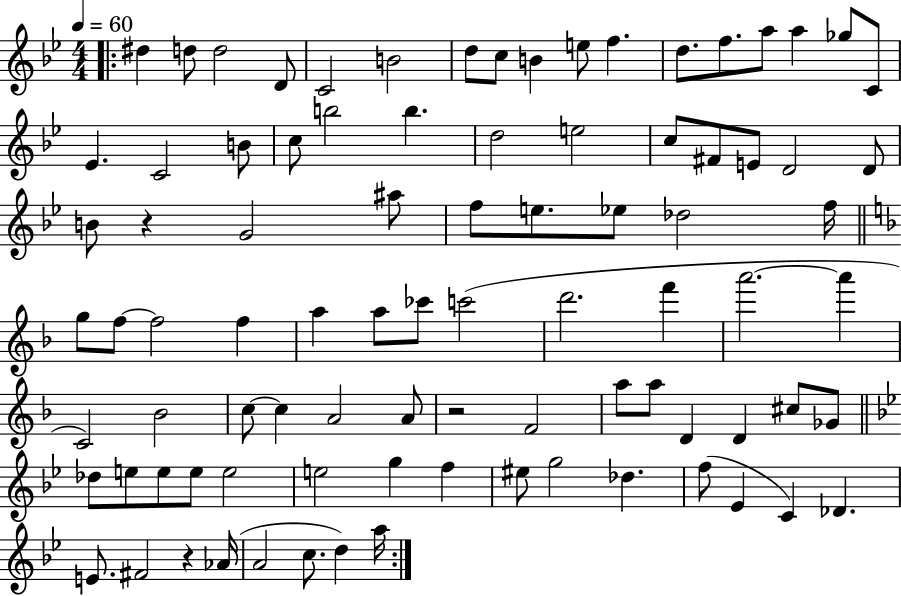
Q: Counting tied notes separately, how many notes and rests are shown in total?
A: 88